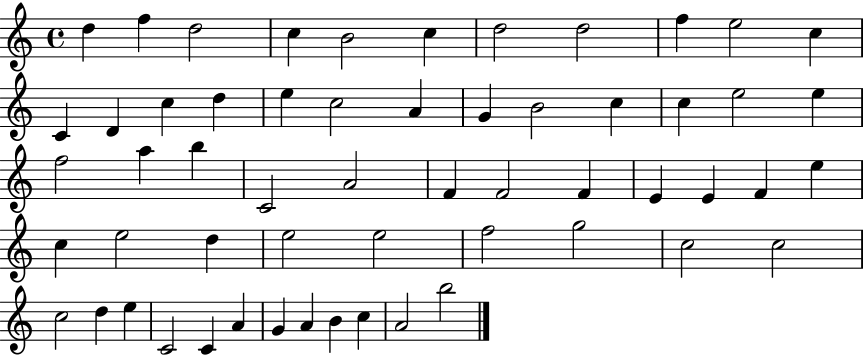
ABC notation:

X:1
T:
M:C
L:1/8
K:C
d2 f2 d4 | c2 B4 c2 | d4 d4 | f2 e4 c2 |
C2 D2 c2 d2 | e2 c4 A2 | G2 B4 c2 | c2 e4 e2 |
f4 a2 b2 | C4 A4 | F2 F4 F2 | E2 E2 F2 e2 |
c2 e4 d2 | e4 e4 | f4 g4 | c4 c4 |
c4 d2 e2 | C4 C2 A2 | G2 A2 B2 c2 | A4 b4 |]